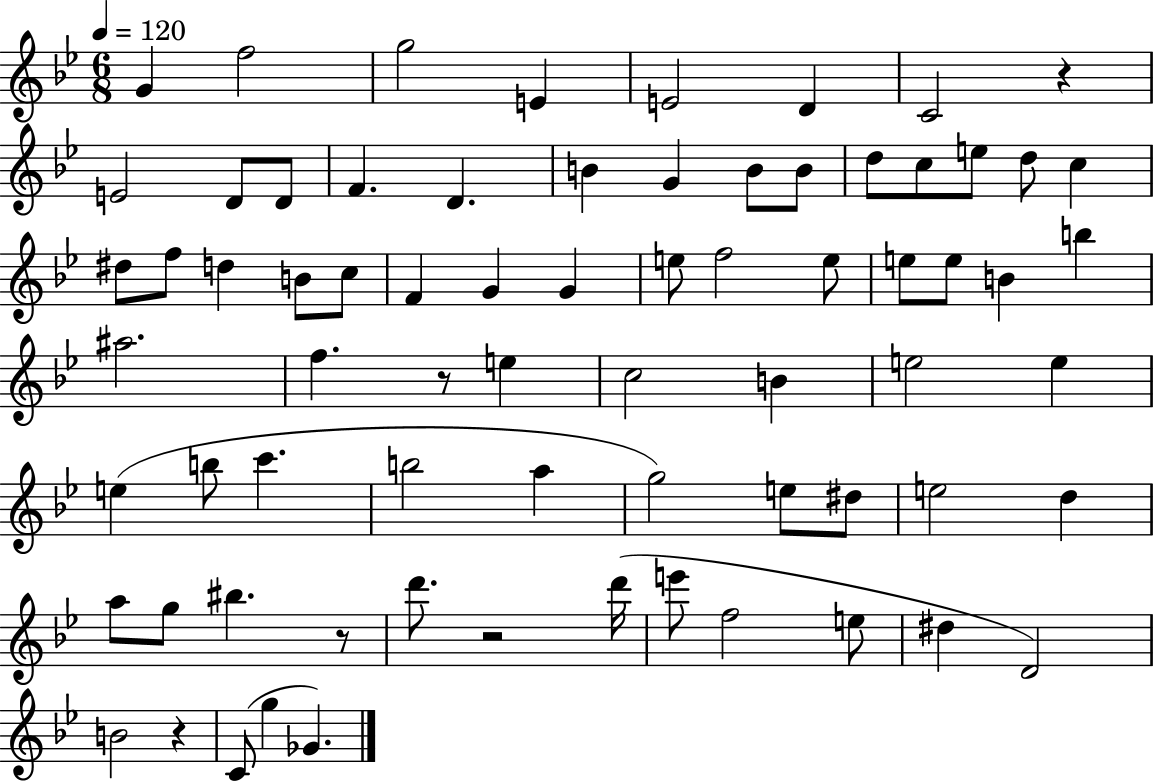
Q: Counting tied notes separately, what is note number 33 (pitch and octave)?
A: E5